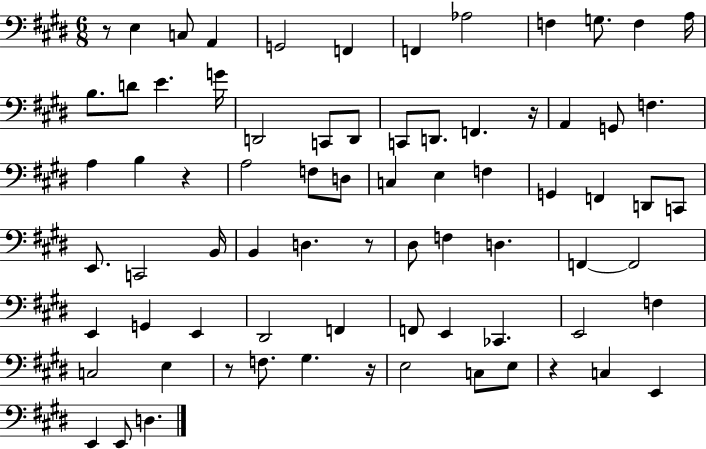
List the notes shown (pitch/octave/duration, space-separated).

R/e E3/q C3/e A2/q G2/h F2/q F2/q Ab3/h F3/q G3/e. F3/q A3/s B3/e. D4/e E4/q. G4/s D2/h C2/e D2/e C2/e D2/e. F2/q. R/s A2/q G2/e F3/q. A3/q B3/q R/q A3/h F3/e D3/e C3/q E3/q F3/q G2/q F2/q D2/e C2/e E2/e. C2/h B2/s B2/q D3/q. R/e D#3/e F3/q D3/q. F2/q F2/h E2/q G2/q E2/q D#2/h F2/q F2/e E2/q Cb2/q. E2/h F3/q C3/h E3/q R/e F3/e. G#3/q. R/s E3/h C3/e E3/e R/q C3/q E2/q E2/q E2/e D3/q.